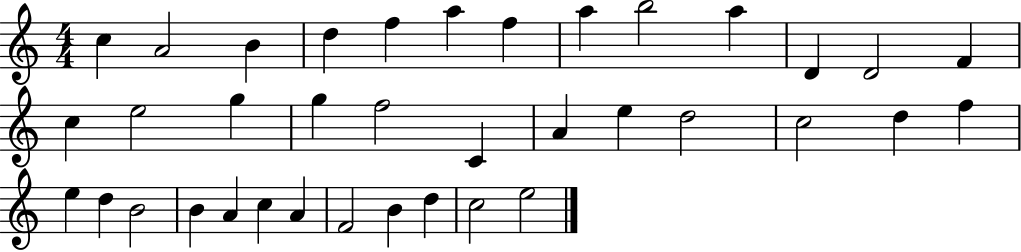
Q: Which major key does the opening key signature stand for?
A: C major